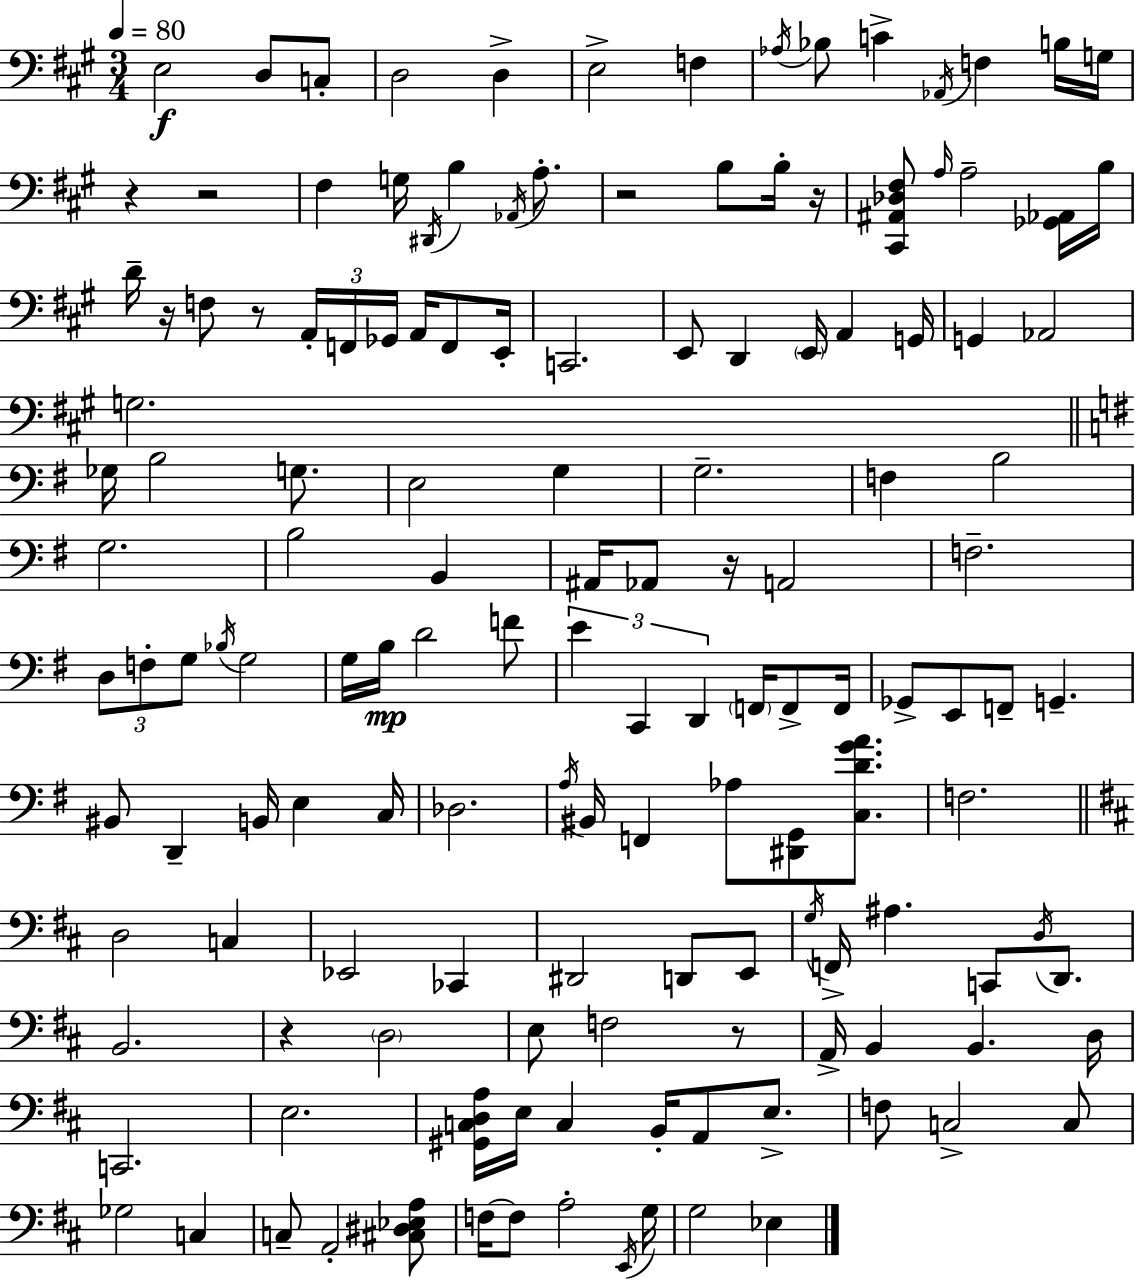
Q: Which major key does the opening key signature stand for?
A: A major